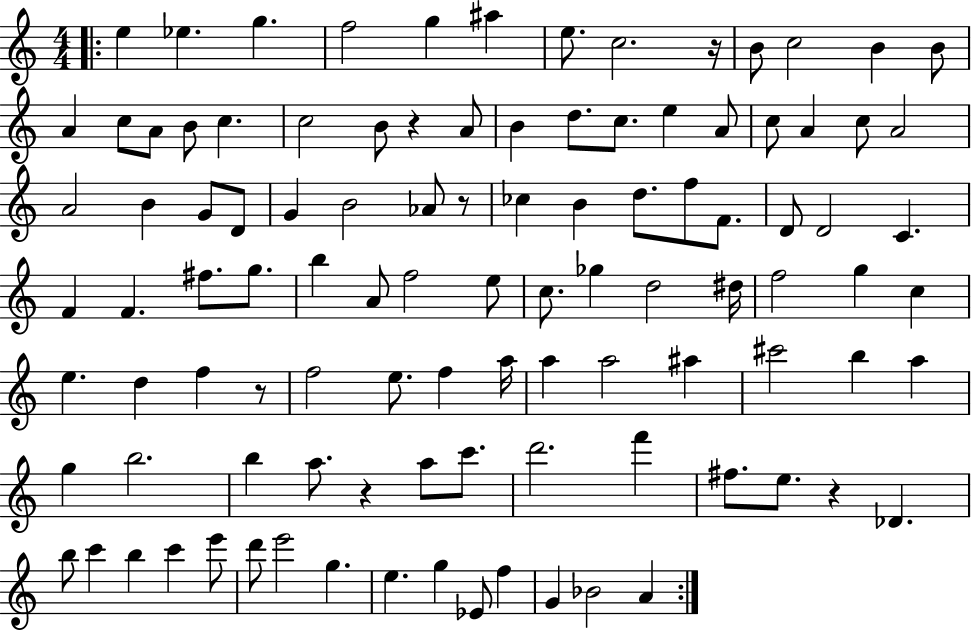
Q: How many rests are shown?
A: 6